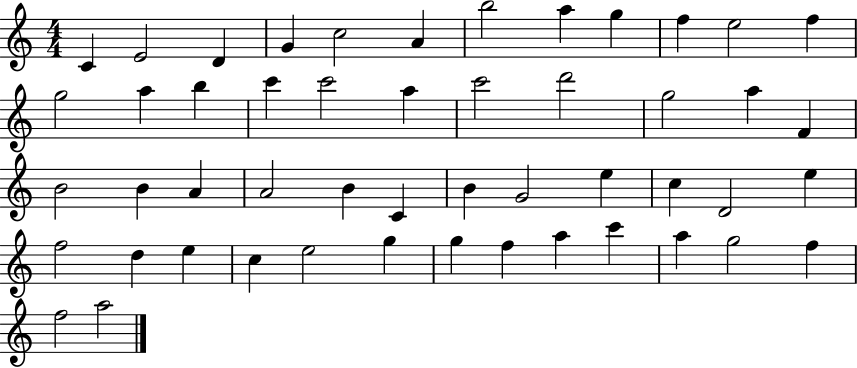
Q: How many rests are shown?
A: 0